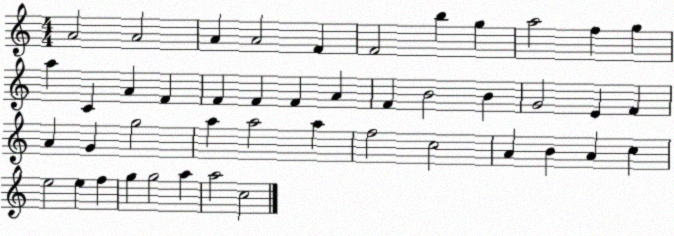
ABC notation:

X:1
T:
M:4/4
L:1/8
K:C
A4 A4 | A2 A4 F2 | F4 b2 g2 | a4 f2 g2 |
a2 C2 A2 F2 | F2 F2 F2 A2 | F2 B4 B2 | G4 E2 F2 |
A2 G2 g4 | a2 a4 a2 | f4 c4 | A2 B2 A2 c2 |
e4 e2 f2 | g2 g4 a2 | a4 c4 |]